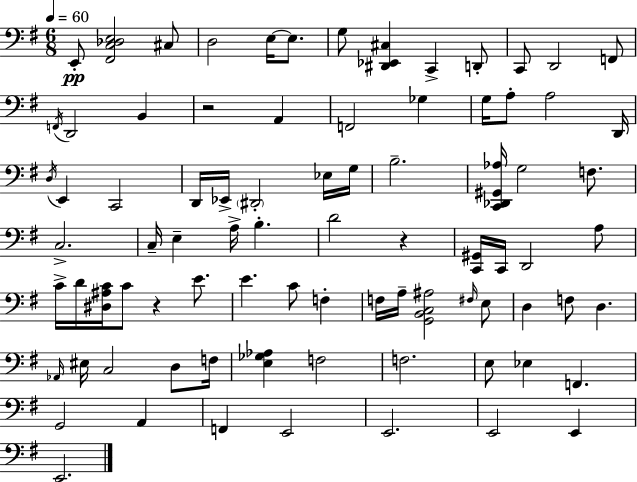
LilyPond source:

{
  \clef bass
  \numericTimeSignature
  \time 6/8
  \key g \major
  \tempo 4 = 60
  e,8-.\pp <fis, c des e>2 cis8 | d2 e16~ e8. | g8 <dis, ees, cis>4 c,4-> d,8-. | c,8 d,2 f,8 | \break \acciaccatura { f,16 } d,2 b,4 | r2 a,4 | f,2 ges4 | g16 a8-. a2 d,16 | \break \acciaccatura { d16 } e,4 c,2 | d,16 ees,16-> \parenthesize dis,2-. ees16 g16 | b2.-- | <c, des, gis, aes>16 g2 f8. | \break c2.-> | c16-- e4-- a16-> b4.-. | d'2 r4 | <c, gis,>16 c,16 d,2 a8 | \break c'16-> d'16 <dis ais c'>16 c'8 r4 e'8. | e'4. c'8 f4-. | f16 a16-- <g, b, c ais>2 \grace { fis16 } e8 | d4 f8 d4. | \break \grace { aes,16 } eis16 c2 d8 f16 | <e ges aes>4 f2 | f2. | e8 ees4 f,4. | \break g,2 a,4 | f,4 e,2 | e,2. | e,2 e,4 | \break e,2. | \bar "|."
}